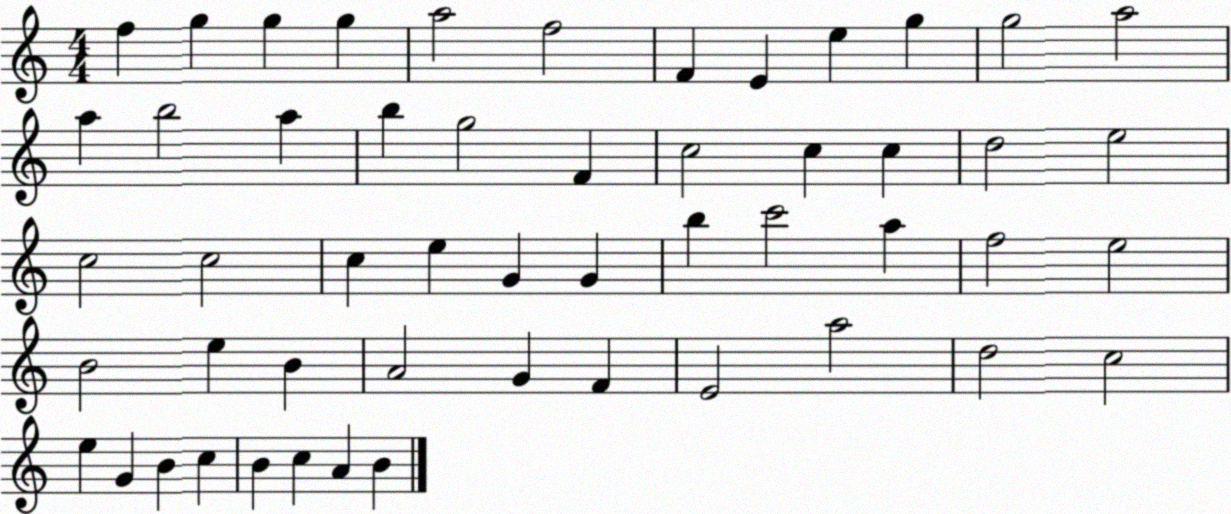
X:1
T:
M:4/4
L:1/8
K:C
f2 g2 g2 g2 | a4 f4 | F2 E2 e2 g2 | g4 a4 |
a2 b4 a2 | b2 g4 F2 | c4 c2 c2 | d4 e4 |
c4 c4 | c2 e2 G2 G2 | b2 c'4 a2 | f4 e4 |
B4 e2 B2 | A4 G2 F2 | E4 a4 | d4 c4 |
e2 G2 B2 c2 | B2 c2 A2 B2 |]